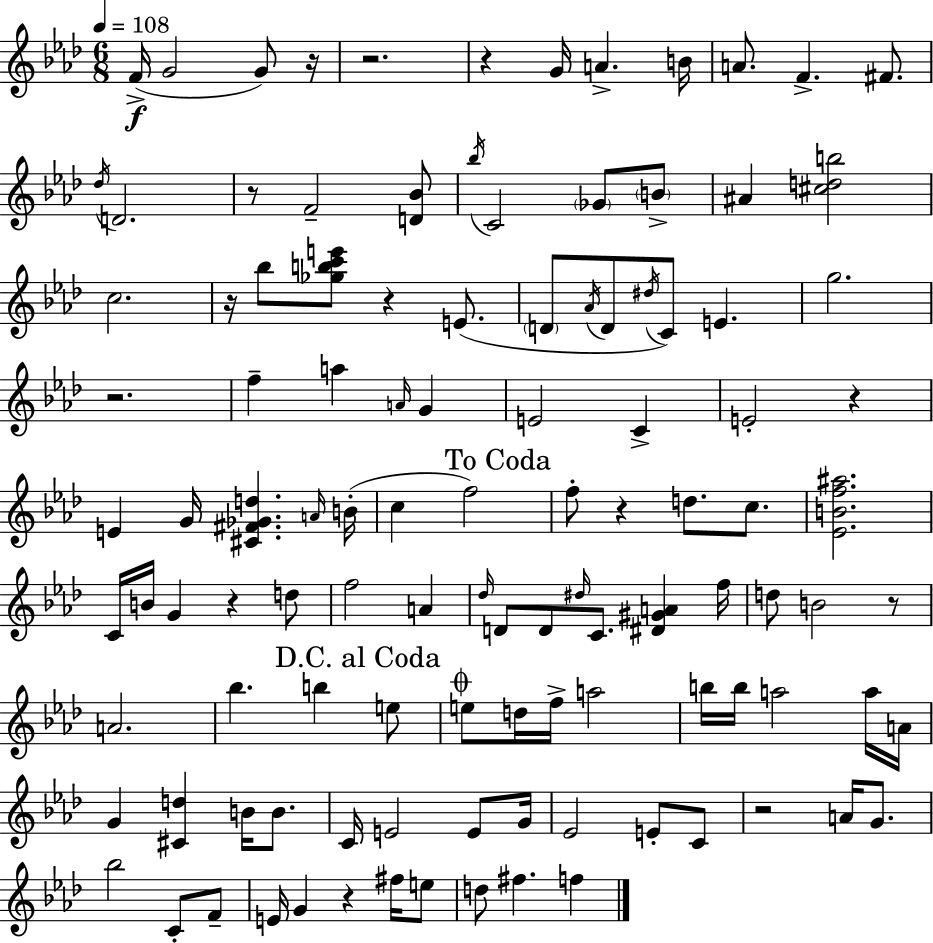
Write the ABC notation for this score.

X:1
T:
M:6/8
L:1/8
Q:1/4=108
K:Fm
(!f!!accent!F/2 G4 G) z/2 | z6 | z2 G/2 !accent!=A3 =B/2 | =A3/2 !accent!F3 ^F3/2 |
{/d/2} =D6 | z !tenuto!F4 [=DB] | {/b/2} C4 _G !accent!=B | ^A2 [^c=d=b]4 |
c6 | z/2 b [_g=bc'=e'] z2 (=E3/2 | =D {/A/2} =D {/^d/2} C) =E3 | g6 |
z6 | !tenuto!f2 =a2 {=A/2} G2 | =E4 !accent!C2 | .=E4 z2 |
=E2 G/2 [^C^F_G=d]3 {=A/2} (.=B/2 | c2 f4) "^To Coda"| .f z2 =d3/2 c3/2 | [E=Bf^a]6 |
C/2 =B/2 G2 z2 =d | f4 =A2 | {d/2} =D =D {^d/2} C3/2 [^D^G=A]2 f/2 | =d =B4 z |
=A6 | b3 =b2 =e "^D.C. al Coda"| !coda!=e =d/2 !accent!f/2 =a4 | =b/2 =b/2 =a4 =a/2 =A/2 |
G2 [^C=d]2 =B/2 =B3/2 | C/2 =E4 =E G/2 | E4 .=E C | z4 =A/2 G3/2 |
b4 .C !tenuto!F | =E/2 G2 z2 ^f/2 =e | =d ^f3 =f2 |]